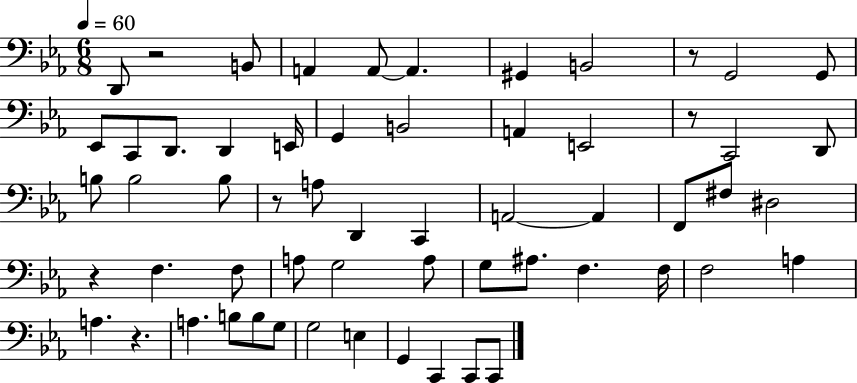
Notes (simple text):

D2/e R/h B2/e A2/q A2/e A2/q. G#2/q B2/h R/e G2/h G2/e Eb2/e C2/e D2/e. D2/q E2/s G2/q B2/h A2/q E2/h R/e C2/h D2/e B3/e B3/h B3/e R/e A3/e D2/q C2/q A2/h A2/q F2/e F#3/e D#3/h R/q F3/q. F3/e A3/e G3/h A3/e G3/e A#3/e. F3/q. F3/s F3/h A3/q A3/q. R/q. A3/q. B3/e B3/e G3/e G3/h E3/q G2/q C2/q C2/e C2/e